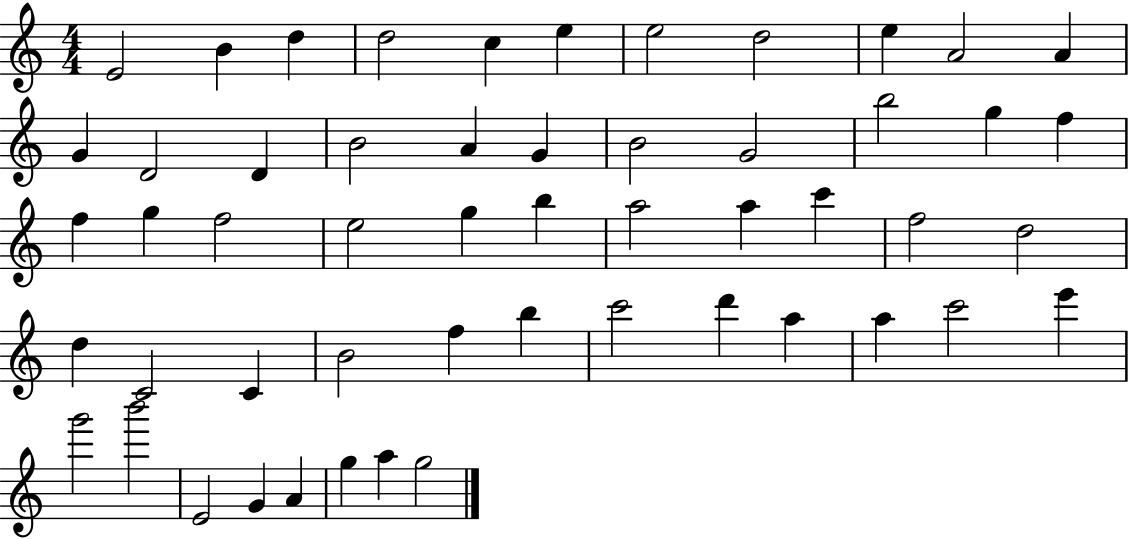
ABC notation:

X:1
T:
M:4/4
L:1/8
K:C
E4 B2 d2 | d4 c2 e2 | e4 d4 | e2 A4 A2 |
G2 D4 D2 | B4 A2 G2 | B4 G4 | b4 g2 f2 |
f2 g2 f4 | e4 g2 b2 | a4 a2 c'2 | f4 d4 |
d2 C4 C2 | B4 f2 b2 | c'4 d'2 a2 | a2 c'4 e'2 |
g'4 b'4 | E4 G2 A2 | g2 a2 g4 |]